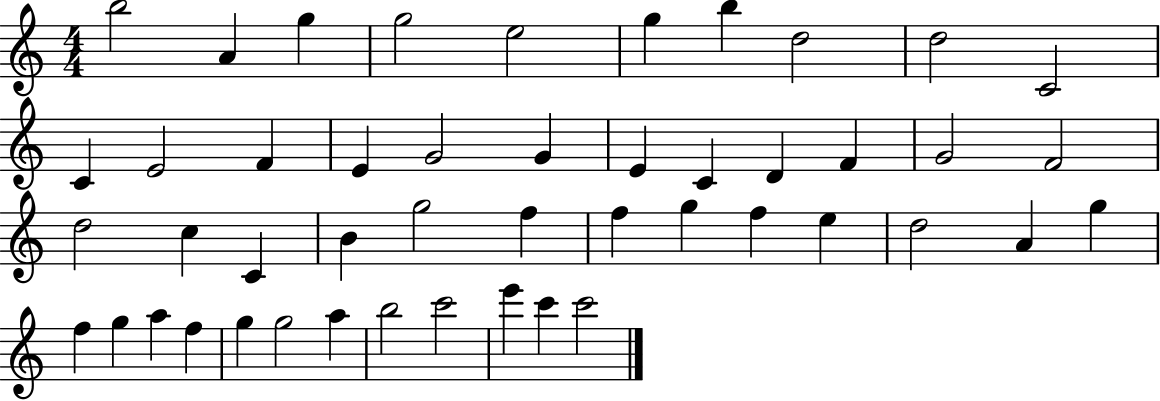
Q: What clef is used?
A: treble